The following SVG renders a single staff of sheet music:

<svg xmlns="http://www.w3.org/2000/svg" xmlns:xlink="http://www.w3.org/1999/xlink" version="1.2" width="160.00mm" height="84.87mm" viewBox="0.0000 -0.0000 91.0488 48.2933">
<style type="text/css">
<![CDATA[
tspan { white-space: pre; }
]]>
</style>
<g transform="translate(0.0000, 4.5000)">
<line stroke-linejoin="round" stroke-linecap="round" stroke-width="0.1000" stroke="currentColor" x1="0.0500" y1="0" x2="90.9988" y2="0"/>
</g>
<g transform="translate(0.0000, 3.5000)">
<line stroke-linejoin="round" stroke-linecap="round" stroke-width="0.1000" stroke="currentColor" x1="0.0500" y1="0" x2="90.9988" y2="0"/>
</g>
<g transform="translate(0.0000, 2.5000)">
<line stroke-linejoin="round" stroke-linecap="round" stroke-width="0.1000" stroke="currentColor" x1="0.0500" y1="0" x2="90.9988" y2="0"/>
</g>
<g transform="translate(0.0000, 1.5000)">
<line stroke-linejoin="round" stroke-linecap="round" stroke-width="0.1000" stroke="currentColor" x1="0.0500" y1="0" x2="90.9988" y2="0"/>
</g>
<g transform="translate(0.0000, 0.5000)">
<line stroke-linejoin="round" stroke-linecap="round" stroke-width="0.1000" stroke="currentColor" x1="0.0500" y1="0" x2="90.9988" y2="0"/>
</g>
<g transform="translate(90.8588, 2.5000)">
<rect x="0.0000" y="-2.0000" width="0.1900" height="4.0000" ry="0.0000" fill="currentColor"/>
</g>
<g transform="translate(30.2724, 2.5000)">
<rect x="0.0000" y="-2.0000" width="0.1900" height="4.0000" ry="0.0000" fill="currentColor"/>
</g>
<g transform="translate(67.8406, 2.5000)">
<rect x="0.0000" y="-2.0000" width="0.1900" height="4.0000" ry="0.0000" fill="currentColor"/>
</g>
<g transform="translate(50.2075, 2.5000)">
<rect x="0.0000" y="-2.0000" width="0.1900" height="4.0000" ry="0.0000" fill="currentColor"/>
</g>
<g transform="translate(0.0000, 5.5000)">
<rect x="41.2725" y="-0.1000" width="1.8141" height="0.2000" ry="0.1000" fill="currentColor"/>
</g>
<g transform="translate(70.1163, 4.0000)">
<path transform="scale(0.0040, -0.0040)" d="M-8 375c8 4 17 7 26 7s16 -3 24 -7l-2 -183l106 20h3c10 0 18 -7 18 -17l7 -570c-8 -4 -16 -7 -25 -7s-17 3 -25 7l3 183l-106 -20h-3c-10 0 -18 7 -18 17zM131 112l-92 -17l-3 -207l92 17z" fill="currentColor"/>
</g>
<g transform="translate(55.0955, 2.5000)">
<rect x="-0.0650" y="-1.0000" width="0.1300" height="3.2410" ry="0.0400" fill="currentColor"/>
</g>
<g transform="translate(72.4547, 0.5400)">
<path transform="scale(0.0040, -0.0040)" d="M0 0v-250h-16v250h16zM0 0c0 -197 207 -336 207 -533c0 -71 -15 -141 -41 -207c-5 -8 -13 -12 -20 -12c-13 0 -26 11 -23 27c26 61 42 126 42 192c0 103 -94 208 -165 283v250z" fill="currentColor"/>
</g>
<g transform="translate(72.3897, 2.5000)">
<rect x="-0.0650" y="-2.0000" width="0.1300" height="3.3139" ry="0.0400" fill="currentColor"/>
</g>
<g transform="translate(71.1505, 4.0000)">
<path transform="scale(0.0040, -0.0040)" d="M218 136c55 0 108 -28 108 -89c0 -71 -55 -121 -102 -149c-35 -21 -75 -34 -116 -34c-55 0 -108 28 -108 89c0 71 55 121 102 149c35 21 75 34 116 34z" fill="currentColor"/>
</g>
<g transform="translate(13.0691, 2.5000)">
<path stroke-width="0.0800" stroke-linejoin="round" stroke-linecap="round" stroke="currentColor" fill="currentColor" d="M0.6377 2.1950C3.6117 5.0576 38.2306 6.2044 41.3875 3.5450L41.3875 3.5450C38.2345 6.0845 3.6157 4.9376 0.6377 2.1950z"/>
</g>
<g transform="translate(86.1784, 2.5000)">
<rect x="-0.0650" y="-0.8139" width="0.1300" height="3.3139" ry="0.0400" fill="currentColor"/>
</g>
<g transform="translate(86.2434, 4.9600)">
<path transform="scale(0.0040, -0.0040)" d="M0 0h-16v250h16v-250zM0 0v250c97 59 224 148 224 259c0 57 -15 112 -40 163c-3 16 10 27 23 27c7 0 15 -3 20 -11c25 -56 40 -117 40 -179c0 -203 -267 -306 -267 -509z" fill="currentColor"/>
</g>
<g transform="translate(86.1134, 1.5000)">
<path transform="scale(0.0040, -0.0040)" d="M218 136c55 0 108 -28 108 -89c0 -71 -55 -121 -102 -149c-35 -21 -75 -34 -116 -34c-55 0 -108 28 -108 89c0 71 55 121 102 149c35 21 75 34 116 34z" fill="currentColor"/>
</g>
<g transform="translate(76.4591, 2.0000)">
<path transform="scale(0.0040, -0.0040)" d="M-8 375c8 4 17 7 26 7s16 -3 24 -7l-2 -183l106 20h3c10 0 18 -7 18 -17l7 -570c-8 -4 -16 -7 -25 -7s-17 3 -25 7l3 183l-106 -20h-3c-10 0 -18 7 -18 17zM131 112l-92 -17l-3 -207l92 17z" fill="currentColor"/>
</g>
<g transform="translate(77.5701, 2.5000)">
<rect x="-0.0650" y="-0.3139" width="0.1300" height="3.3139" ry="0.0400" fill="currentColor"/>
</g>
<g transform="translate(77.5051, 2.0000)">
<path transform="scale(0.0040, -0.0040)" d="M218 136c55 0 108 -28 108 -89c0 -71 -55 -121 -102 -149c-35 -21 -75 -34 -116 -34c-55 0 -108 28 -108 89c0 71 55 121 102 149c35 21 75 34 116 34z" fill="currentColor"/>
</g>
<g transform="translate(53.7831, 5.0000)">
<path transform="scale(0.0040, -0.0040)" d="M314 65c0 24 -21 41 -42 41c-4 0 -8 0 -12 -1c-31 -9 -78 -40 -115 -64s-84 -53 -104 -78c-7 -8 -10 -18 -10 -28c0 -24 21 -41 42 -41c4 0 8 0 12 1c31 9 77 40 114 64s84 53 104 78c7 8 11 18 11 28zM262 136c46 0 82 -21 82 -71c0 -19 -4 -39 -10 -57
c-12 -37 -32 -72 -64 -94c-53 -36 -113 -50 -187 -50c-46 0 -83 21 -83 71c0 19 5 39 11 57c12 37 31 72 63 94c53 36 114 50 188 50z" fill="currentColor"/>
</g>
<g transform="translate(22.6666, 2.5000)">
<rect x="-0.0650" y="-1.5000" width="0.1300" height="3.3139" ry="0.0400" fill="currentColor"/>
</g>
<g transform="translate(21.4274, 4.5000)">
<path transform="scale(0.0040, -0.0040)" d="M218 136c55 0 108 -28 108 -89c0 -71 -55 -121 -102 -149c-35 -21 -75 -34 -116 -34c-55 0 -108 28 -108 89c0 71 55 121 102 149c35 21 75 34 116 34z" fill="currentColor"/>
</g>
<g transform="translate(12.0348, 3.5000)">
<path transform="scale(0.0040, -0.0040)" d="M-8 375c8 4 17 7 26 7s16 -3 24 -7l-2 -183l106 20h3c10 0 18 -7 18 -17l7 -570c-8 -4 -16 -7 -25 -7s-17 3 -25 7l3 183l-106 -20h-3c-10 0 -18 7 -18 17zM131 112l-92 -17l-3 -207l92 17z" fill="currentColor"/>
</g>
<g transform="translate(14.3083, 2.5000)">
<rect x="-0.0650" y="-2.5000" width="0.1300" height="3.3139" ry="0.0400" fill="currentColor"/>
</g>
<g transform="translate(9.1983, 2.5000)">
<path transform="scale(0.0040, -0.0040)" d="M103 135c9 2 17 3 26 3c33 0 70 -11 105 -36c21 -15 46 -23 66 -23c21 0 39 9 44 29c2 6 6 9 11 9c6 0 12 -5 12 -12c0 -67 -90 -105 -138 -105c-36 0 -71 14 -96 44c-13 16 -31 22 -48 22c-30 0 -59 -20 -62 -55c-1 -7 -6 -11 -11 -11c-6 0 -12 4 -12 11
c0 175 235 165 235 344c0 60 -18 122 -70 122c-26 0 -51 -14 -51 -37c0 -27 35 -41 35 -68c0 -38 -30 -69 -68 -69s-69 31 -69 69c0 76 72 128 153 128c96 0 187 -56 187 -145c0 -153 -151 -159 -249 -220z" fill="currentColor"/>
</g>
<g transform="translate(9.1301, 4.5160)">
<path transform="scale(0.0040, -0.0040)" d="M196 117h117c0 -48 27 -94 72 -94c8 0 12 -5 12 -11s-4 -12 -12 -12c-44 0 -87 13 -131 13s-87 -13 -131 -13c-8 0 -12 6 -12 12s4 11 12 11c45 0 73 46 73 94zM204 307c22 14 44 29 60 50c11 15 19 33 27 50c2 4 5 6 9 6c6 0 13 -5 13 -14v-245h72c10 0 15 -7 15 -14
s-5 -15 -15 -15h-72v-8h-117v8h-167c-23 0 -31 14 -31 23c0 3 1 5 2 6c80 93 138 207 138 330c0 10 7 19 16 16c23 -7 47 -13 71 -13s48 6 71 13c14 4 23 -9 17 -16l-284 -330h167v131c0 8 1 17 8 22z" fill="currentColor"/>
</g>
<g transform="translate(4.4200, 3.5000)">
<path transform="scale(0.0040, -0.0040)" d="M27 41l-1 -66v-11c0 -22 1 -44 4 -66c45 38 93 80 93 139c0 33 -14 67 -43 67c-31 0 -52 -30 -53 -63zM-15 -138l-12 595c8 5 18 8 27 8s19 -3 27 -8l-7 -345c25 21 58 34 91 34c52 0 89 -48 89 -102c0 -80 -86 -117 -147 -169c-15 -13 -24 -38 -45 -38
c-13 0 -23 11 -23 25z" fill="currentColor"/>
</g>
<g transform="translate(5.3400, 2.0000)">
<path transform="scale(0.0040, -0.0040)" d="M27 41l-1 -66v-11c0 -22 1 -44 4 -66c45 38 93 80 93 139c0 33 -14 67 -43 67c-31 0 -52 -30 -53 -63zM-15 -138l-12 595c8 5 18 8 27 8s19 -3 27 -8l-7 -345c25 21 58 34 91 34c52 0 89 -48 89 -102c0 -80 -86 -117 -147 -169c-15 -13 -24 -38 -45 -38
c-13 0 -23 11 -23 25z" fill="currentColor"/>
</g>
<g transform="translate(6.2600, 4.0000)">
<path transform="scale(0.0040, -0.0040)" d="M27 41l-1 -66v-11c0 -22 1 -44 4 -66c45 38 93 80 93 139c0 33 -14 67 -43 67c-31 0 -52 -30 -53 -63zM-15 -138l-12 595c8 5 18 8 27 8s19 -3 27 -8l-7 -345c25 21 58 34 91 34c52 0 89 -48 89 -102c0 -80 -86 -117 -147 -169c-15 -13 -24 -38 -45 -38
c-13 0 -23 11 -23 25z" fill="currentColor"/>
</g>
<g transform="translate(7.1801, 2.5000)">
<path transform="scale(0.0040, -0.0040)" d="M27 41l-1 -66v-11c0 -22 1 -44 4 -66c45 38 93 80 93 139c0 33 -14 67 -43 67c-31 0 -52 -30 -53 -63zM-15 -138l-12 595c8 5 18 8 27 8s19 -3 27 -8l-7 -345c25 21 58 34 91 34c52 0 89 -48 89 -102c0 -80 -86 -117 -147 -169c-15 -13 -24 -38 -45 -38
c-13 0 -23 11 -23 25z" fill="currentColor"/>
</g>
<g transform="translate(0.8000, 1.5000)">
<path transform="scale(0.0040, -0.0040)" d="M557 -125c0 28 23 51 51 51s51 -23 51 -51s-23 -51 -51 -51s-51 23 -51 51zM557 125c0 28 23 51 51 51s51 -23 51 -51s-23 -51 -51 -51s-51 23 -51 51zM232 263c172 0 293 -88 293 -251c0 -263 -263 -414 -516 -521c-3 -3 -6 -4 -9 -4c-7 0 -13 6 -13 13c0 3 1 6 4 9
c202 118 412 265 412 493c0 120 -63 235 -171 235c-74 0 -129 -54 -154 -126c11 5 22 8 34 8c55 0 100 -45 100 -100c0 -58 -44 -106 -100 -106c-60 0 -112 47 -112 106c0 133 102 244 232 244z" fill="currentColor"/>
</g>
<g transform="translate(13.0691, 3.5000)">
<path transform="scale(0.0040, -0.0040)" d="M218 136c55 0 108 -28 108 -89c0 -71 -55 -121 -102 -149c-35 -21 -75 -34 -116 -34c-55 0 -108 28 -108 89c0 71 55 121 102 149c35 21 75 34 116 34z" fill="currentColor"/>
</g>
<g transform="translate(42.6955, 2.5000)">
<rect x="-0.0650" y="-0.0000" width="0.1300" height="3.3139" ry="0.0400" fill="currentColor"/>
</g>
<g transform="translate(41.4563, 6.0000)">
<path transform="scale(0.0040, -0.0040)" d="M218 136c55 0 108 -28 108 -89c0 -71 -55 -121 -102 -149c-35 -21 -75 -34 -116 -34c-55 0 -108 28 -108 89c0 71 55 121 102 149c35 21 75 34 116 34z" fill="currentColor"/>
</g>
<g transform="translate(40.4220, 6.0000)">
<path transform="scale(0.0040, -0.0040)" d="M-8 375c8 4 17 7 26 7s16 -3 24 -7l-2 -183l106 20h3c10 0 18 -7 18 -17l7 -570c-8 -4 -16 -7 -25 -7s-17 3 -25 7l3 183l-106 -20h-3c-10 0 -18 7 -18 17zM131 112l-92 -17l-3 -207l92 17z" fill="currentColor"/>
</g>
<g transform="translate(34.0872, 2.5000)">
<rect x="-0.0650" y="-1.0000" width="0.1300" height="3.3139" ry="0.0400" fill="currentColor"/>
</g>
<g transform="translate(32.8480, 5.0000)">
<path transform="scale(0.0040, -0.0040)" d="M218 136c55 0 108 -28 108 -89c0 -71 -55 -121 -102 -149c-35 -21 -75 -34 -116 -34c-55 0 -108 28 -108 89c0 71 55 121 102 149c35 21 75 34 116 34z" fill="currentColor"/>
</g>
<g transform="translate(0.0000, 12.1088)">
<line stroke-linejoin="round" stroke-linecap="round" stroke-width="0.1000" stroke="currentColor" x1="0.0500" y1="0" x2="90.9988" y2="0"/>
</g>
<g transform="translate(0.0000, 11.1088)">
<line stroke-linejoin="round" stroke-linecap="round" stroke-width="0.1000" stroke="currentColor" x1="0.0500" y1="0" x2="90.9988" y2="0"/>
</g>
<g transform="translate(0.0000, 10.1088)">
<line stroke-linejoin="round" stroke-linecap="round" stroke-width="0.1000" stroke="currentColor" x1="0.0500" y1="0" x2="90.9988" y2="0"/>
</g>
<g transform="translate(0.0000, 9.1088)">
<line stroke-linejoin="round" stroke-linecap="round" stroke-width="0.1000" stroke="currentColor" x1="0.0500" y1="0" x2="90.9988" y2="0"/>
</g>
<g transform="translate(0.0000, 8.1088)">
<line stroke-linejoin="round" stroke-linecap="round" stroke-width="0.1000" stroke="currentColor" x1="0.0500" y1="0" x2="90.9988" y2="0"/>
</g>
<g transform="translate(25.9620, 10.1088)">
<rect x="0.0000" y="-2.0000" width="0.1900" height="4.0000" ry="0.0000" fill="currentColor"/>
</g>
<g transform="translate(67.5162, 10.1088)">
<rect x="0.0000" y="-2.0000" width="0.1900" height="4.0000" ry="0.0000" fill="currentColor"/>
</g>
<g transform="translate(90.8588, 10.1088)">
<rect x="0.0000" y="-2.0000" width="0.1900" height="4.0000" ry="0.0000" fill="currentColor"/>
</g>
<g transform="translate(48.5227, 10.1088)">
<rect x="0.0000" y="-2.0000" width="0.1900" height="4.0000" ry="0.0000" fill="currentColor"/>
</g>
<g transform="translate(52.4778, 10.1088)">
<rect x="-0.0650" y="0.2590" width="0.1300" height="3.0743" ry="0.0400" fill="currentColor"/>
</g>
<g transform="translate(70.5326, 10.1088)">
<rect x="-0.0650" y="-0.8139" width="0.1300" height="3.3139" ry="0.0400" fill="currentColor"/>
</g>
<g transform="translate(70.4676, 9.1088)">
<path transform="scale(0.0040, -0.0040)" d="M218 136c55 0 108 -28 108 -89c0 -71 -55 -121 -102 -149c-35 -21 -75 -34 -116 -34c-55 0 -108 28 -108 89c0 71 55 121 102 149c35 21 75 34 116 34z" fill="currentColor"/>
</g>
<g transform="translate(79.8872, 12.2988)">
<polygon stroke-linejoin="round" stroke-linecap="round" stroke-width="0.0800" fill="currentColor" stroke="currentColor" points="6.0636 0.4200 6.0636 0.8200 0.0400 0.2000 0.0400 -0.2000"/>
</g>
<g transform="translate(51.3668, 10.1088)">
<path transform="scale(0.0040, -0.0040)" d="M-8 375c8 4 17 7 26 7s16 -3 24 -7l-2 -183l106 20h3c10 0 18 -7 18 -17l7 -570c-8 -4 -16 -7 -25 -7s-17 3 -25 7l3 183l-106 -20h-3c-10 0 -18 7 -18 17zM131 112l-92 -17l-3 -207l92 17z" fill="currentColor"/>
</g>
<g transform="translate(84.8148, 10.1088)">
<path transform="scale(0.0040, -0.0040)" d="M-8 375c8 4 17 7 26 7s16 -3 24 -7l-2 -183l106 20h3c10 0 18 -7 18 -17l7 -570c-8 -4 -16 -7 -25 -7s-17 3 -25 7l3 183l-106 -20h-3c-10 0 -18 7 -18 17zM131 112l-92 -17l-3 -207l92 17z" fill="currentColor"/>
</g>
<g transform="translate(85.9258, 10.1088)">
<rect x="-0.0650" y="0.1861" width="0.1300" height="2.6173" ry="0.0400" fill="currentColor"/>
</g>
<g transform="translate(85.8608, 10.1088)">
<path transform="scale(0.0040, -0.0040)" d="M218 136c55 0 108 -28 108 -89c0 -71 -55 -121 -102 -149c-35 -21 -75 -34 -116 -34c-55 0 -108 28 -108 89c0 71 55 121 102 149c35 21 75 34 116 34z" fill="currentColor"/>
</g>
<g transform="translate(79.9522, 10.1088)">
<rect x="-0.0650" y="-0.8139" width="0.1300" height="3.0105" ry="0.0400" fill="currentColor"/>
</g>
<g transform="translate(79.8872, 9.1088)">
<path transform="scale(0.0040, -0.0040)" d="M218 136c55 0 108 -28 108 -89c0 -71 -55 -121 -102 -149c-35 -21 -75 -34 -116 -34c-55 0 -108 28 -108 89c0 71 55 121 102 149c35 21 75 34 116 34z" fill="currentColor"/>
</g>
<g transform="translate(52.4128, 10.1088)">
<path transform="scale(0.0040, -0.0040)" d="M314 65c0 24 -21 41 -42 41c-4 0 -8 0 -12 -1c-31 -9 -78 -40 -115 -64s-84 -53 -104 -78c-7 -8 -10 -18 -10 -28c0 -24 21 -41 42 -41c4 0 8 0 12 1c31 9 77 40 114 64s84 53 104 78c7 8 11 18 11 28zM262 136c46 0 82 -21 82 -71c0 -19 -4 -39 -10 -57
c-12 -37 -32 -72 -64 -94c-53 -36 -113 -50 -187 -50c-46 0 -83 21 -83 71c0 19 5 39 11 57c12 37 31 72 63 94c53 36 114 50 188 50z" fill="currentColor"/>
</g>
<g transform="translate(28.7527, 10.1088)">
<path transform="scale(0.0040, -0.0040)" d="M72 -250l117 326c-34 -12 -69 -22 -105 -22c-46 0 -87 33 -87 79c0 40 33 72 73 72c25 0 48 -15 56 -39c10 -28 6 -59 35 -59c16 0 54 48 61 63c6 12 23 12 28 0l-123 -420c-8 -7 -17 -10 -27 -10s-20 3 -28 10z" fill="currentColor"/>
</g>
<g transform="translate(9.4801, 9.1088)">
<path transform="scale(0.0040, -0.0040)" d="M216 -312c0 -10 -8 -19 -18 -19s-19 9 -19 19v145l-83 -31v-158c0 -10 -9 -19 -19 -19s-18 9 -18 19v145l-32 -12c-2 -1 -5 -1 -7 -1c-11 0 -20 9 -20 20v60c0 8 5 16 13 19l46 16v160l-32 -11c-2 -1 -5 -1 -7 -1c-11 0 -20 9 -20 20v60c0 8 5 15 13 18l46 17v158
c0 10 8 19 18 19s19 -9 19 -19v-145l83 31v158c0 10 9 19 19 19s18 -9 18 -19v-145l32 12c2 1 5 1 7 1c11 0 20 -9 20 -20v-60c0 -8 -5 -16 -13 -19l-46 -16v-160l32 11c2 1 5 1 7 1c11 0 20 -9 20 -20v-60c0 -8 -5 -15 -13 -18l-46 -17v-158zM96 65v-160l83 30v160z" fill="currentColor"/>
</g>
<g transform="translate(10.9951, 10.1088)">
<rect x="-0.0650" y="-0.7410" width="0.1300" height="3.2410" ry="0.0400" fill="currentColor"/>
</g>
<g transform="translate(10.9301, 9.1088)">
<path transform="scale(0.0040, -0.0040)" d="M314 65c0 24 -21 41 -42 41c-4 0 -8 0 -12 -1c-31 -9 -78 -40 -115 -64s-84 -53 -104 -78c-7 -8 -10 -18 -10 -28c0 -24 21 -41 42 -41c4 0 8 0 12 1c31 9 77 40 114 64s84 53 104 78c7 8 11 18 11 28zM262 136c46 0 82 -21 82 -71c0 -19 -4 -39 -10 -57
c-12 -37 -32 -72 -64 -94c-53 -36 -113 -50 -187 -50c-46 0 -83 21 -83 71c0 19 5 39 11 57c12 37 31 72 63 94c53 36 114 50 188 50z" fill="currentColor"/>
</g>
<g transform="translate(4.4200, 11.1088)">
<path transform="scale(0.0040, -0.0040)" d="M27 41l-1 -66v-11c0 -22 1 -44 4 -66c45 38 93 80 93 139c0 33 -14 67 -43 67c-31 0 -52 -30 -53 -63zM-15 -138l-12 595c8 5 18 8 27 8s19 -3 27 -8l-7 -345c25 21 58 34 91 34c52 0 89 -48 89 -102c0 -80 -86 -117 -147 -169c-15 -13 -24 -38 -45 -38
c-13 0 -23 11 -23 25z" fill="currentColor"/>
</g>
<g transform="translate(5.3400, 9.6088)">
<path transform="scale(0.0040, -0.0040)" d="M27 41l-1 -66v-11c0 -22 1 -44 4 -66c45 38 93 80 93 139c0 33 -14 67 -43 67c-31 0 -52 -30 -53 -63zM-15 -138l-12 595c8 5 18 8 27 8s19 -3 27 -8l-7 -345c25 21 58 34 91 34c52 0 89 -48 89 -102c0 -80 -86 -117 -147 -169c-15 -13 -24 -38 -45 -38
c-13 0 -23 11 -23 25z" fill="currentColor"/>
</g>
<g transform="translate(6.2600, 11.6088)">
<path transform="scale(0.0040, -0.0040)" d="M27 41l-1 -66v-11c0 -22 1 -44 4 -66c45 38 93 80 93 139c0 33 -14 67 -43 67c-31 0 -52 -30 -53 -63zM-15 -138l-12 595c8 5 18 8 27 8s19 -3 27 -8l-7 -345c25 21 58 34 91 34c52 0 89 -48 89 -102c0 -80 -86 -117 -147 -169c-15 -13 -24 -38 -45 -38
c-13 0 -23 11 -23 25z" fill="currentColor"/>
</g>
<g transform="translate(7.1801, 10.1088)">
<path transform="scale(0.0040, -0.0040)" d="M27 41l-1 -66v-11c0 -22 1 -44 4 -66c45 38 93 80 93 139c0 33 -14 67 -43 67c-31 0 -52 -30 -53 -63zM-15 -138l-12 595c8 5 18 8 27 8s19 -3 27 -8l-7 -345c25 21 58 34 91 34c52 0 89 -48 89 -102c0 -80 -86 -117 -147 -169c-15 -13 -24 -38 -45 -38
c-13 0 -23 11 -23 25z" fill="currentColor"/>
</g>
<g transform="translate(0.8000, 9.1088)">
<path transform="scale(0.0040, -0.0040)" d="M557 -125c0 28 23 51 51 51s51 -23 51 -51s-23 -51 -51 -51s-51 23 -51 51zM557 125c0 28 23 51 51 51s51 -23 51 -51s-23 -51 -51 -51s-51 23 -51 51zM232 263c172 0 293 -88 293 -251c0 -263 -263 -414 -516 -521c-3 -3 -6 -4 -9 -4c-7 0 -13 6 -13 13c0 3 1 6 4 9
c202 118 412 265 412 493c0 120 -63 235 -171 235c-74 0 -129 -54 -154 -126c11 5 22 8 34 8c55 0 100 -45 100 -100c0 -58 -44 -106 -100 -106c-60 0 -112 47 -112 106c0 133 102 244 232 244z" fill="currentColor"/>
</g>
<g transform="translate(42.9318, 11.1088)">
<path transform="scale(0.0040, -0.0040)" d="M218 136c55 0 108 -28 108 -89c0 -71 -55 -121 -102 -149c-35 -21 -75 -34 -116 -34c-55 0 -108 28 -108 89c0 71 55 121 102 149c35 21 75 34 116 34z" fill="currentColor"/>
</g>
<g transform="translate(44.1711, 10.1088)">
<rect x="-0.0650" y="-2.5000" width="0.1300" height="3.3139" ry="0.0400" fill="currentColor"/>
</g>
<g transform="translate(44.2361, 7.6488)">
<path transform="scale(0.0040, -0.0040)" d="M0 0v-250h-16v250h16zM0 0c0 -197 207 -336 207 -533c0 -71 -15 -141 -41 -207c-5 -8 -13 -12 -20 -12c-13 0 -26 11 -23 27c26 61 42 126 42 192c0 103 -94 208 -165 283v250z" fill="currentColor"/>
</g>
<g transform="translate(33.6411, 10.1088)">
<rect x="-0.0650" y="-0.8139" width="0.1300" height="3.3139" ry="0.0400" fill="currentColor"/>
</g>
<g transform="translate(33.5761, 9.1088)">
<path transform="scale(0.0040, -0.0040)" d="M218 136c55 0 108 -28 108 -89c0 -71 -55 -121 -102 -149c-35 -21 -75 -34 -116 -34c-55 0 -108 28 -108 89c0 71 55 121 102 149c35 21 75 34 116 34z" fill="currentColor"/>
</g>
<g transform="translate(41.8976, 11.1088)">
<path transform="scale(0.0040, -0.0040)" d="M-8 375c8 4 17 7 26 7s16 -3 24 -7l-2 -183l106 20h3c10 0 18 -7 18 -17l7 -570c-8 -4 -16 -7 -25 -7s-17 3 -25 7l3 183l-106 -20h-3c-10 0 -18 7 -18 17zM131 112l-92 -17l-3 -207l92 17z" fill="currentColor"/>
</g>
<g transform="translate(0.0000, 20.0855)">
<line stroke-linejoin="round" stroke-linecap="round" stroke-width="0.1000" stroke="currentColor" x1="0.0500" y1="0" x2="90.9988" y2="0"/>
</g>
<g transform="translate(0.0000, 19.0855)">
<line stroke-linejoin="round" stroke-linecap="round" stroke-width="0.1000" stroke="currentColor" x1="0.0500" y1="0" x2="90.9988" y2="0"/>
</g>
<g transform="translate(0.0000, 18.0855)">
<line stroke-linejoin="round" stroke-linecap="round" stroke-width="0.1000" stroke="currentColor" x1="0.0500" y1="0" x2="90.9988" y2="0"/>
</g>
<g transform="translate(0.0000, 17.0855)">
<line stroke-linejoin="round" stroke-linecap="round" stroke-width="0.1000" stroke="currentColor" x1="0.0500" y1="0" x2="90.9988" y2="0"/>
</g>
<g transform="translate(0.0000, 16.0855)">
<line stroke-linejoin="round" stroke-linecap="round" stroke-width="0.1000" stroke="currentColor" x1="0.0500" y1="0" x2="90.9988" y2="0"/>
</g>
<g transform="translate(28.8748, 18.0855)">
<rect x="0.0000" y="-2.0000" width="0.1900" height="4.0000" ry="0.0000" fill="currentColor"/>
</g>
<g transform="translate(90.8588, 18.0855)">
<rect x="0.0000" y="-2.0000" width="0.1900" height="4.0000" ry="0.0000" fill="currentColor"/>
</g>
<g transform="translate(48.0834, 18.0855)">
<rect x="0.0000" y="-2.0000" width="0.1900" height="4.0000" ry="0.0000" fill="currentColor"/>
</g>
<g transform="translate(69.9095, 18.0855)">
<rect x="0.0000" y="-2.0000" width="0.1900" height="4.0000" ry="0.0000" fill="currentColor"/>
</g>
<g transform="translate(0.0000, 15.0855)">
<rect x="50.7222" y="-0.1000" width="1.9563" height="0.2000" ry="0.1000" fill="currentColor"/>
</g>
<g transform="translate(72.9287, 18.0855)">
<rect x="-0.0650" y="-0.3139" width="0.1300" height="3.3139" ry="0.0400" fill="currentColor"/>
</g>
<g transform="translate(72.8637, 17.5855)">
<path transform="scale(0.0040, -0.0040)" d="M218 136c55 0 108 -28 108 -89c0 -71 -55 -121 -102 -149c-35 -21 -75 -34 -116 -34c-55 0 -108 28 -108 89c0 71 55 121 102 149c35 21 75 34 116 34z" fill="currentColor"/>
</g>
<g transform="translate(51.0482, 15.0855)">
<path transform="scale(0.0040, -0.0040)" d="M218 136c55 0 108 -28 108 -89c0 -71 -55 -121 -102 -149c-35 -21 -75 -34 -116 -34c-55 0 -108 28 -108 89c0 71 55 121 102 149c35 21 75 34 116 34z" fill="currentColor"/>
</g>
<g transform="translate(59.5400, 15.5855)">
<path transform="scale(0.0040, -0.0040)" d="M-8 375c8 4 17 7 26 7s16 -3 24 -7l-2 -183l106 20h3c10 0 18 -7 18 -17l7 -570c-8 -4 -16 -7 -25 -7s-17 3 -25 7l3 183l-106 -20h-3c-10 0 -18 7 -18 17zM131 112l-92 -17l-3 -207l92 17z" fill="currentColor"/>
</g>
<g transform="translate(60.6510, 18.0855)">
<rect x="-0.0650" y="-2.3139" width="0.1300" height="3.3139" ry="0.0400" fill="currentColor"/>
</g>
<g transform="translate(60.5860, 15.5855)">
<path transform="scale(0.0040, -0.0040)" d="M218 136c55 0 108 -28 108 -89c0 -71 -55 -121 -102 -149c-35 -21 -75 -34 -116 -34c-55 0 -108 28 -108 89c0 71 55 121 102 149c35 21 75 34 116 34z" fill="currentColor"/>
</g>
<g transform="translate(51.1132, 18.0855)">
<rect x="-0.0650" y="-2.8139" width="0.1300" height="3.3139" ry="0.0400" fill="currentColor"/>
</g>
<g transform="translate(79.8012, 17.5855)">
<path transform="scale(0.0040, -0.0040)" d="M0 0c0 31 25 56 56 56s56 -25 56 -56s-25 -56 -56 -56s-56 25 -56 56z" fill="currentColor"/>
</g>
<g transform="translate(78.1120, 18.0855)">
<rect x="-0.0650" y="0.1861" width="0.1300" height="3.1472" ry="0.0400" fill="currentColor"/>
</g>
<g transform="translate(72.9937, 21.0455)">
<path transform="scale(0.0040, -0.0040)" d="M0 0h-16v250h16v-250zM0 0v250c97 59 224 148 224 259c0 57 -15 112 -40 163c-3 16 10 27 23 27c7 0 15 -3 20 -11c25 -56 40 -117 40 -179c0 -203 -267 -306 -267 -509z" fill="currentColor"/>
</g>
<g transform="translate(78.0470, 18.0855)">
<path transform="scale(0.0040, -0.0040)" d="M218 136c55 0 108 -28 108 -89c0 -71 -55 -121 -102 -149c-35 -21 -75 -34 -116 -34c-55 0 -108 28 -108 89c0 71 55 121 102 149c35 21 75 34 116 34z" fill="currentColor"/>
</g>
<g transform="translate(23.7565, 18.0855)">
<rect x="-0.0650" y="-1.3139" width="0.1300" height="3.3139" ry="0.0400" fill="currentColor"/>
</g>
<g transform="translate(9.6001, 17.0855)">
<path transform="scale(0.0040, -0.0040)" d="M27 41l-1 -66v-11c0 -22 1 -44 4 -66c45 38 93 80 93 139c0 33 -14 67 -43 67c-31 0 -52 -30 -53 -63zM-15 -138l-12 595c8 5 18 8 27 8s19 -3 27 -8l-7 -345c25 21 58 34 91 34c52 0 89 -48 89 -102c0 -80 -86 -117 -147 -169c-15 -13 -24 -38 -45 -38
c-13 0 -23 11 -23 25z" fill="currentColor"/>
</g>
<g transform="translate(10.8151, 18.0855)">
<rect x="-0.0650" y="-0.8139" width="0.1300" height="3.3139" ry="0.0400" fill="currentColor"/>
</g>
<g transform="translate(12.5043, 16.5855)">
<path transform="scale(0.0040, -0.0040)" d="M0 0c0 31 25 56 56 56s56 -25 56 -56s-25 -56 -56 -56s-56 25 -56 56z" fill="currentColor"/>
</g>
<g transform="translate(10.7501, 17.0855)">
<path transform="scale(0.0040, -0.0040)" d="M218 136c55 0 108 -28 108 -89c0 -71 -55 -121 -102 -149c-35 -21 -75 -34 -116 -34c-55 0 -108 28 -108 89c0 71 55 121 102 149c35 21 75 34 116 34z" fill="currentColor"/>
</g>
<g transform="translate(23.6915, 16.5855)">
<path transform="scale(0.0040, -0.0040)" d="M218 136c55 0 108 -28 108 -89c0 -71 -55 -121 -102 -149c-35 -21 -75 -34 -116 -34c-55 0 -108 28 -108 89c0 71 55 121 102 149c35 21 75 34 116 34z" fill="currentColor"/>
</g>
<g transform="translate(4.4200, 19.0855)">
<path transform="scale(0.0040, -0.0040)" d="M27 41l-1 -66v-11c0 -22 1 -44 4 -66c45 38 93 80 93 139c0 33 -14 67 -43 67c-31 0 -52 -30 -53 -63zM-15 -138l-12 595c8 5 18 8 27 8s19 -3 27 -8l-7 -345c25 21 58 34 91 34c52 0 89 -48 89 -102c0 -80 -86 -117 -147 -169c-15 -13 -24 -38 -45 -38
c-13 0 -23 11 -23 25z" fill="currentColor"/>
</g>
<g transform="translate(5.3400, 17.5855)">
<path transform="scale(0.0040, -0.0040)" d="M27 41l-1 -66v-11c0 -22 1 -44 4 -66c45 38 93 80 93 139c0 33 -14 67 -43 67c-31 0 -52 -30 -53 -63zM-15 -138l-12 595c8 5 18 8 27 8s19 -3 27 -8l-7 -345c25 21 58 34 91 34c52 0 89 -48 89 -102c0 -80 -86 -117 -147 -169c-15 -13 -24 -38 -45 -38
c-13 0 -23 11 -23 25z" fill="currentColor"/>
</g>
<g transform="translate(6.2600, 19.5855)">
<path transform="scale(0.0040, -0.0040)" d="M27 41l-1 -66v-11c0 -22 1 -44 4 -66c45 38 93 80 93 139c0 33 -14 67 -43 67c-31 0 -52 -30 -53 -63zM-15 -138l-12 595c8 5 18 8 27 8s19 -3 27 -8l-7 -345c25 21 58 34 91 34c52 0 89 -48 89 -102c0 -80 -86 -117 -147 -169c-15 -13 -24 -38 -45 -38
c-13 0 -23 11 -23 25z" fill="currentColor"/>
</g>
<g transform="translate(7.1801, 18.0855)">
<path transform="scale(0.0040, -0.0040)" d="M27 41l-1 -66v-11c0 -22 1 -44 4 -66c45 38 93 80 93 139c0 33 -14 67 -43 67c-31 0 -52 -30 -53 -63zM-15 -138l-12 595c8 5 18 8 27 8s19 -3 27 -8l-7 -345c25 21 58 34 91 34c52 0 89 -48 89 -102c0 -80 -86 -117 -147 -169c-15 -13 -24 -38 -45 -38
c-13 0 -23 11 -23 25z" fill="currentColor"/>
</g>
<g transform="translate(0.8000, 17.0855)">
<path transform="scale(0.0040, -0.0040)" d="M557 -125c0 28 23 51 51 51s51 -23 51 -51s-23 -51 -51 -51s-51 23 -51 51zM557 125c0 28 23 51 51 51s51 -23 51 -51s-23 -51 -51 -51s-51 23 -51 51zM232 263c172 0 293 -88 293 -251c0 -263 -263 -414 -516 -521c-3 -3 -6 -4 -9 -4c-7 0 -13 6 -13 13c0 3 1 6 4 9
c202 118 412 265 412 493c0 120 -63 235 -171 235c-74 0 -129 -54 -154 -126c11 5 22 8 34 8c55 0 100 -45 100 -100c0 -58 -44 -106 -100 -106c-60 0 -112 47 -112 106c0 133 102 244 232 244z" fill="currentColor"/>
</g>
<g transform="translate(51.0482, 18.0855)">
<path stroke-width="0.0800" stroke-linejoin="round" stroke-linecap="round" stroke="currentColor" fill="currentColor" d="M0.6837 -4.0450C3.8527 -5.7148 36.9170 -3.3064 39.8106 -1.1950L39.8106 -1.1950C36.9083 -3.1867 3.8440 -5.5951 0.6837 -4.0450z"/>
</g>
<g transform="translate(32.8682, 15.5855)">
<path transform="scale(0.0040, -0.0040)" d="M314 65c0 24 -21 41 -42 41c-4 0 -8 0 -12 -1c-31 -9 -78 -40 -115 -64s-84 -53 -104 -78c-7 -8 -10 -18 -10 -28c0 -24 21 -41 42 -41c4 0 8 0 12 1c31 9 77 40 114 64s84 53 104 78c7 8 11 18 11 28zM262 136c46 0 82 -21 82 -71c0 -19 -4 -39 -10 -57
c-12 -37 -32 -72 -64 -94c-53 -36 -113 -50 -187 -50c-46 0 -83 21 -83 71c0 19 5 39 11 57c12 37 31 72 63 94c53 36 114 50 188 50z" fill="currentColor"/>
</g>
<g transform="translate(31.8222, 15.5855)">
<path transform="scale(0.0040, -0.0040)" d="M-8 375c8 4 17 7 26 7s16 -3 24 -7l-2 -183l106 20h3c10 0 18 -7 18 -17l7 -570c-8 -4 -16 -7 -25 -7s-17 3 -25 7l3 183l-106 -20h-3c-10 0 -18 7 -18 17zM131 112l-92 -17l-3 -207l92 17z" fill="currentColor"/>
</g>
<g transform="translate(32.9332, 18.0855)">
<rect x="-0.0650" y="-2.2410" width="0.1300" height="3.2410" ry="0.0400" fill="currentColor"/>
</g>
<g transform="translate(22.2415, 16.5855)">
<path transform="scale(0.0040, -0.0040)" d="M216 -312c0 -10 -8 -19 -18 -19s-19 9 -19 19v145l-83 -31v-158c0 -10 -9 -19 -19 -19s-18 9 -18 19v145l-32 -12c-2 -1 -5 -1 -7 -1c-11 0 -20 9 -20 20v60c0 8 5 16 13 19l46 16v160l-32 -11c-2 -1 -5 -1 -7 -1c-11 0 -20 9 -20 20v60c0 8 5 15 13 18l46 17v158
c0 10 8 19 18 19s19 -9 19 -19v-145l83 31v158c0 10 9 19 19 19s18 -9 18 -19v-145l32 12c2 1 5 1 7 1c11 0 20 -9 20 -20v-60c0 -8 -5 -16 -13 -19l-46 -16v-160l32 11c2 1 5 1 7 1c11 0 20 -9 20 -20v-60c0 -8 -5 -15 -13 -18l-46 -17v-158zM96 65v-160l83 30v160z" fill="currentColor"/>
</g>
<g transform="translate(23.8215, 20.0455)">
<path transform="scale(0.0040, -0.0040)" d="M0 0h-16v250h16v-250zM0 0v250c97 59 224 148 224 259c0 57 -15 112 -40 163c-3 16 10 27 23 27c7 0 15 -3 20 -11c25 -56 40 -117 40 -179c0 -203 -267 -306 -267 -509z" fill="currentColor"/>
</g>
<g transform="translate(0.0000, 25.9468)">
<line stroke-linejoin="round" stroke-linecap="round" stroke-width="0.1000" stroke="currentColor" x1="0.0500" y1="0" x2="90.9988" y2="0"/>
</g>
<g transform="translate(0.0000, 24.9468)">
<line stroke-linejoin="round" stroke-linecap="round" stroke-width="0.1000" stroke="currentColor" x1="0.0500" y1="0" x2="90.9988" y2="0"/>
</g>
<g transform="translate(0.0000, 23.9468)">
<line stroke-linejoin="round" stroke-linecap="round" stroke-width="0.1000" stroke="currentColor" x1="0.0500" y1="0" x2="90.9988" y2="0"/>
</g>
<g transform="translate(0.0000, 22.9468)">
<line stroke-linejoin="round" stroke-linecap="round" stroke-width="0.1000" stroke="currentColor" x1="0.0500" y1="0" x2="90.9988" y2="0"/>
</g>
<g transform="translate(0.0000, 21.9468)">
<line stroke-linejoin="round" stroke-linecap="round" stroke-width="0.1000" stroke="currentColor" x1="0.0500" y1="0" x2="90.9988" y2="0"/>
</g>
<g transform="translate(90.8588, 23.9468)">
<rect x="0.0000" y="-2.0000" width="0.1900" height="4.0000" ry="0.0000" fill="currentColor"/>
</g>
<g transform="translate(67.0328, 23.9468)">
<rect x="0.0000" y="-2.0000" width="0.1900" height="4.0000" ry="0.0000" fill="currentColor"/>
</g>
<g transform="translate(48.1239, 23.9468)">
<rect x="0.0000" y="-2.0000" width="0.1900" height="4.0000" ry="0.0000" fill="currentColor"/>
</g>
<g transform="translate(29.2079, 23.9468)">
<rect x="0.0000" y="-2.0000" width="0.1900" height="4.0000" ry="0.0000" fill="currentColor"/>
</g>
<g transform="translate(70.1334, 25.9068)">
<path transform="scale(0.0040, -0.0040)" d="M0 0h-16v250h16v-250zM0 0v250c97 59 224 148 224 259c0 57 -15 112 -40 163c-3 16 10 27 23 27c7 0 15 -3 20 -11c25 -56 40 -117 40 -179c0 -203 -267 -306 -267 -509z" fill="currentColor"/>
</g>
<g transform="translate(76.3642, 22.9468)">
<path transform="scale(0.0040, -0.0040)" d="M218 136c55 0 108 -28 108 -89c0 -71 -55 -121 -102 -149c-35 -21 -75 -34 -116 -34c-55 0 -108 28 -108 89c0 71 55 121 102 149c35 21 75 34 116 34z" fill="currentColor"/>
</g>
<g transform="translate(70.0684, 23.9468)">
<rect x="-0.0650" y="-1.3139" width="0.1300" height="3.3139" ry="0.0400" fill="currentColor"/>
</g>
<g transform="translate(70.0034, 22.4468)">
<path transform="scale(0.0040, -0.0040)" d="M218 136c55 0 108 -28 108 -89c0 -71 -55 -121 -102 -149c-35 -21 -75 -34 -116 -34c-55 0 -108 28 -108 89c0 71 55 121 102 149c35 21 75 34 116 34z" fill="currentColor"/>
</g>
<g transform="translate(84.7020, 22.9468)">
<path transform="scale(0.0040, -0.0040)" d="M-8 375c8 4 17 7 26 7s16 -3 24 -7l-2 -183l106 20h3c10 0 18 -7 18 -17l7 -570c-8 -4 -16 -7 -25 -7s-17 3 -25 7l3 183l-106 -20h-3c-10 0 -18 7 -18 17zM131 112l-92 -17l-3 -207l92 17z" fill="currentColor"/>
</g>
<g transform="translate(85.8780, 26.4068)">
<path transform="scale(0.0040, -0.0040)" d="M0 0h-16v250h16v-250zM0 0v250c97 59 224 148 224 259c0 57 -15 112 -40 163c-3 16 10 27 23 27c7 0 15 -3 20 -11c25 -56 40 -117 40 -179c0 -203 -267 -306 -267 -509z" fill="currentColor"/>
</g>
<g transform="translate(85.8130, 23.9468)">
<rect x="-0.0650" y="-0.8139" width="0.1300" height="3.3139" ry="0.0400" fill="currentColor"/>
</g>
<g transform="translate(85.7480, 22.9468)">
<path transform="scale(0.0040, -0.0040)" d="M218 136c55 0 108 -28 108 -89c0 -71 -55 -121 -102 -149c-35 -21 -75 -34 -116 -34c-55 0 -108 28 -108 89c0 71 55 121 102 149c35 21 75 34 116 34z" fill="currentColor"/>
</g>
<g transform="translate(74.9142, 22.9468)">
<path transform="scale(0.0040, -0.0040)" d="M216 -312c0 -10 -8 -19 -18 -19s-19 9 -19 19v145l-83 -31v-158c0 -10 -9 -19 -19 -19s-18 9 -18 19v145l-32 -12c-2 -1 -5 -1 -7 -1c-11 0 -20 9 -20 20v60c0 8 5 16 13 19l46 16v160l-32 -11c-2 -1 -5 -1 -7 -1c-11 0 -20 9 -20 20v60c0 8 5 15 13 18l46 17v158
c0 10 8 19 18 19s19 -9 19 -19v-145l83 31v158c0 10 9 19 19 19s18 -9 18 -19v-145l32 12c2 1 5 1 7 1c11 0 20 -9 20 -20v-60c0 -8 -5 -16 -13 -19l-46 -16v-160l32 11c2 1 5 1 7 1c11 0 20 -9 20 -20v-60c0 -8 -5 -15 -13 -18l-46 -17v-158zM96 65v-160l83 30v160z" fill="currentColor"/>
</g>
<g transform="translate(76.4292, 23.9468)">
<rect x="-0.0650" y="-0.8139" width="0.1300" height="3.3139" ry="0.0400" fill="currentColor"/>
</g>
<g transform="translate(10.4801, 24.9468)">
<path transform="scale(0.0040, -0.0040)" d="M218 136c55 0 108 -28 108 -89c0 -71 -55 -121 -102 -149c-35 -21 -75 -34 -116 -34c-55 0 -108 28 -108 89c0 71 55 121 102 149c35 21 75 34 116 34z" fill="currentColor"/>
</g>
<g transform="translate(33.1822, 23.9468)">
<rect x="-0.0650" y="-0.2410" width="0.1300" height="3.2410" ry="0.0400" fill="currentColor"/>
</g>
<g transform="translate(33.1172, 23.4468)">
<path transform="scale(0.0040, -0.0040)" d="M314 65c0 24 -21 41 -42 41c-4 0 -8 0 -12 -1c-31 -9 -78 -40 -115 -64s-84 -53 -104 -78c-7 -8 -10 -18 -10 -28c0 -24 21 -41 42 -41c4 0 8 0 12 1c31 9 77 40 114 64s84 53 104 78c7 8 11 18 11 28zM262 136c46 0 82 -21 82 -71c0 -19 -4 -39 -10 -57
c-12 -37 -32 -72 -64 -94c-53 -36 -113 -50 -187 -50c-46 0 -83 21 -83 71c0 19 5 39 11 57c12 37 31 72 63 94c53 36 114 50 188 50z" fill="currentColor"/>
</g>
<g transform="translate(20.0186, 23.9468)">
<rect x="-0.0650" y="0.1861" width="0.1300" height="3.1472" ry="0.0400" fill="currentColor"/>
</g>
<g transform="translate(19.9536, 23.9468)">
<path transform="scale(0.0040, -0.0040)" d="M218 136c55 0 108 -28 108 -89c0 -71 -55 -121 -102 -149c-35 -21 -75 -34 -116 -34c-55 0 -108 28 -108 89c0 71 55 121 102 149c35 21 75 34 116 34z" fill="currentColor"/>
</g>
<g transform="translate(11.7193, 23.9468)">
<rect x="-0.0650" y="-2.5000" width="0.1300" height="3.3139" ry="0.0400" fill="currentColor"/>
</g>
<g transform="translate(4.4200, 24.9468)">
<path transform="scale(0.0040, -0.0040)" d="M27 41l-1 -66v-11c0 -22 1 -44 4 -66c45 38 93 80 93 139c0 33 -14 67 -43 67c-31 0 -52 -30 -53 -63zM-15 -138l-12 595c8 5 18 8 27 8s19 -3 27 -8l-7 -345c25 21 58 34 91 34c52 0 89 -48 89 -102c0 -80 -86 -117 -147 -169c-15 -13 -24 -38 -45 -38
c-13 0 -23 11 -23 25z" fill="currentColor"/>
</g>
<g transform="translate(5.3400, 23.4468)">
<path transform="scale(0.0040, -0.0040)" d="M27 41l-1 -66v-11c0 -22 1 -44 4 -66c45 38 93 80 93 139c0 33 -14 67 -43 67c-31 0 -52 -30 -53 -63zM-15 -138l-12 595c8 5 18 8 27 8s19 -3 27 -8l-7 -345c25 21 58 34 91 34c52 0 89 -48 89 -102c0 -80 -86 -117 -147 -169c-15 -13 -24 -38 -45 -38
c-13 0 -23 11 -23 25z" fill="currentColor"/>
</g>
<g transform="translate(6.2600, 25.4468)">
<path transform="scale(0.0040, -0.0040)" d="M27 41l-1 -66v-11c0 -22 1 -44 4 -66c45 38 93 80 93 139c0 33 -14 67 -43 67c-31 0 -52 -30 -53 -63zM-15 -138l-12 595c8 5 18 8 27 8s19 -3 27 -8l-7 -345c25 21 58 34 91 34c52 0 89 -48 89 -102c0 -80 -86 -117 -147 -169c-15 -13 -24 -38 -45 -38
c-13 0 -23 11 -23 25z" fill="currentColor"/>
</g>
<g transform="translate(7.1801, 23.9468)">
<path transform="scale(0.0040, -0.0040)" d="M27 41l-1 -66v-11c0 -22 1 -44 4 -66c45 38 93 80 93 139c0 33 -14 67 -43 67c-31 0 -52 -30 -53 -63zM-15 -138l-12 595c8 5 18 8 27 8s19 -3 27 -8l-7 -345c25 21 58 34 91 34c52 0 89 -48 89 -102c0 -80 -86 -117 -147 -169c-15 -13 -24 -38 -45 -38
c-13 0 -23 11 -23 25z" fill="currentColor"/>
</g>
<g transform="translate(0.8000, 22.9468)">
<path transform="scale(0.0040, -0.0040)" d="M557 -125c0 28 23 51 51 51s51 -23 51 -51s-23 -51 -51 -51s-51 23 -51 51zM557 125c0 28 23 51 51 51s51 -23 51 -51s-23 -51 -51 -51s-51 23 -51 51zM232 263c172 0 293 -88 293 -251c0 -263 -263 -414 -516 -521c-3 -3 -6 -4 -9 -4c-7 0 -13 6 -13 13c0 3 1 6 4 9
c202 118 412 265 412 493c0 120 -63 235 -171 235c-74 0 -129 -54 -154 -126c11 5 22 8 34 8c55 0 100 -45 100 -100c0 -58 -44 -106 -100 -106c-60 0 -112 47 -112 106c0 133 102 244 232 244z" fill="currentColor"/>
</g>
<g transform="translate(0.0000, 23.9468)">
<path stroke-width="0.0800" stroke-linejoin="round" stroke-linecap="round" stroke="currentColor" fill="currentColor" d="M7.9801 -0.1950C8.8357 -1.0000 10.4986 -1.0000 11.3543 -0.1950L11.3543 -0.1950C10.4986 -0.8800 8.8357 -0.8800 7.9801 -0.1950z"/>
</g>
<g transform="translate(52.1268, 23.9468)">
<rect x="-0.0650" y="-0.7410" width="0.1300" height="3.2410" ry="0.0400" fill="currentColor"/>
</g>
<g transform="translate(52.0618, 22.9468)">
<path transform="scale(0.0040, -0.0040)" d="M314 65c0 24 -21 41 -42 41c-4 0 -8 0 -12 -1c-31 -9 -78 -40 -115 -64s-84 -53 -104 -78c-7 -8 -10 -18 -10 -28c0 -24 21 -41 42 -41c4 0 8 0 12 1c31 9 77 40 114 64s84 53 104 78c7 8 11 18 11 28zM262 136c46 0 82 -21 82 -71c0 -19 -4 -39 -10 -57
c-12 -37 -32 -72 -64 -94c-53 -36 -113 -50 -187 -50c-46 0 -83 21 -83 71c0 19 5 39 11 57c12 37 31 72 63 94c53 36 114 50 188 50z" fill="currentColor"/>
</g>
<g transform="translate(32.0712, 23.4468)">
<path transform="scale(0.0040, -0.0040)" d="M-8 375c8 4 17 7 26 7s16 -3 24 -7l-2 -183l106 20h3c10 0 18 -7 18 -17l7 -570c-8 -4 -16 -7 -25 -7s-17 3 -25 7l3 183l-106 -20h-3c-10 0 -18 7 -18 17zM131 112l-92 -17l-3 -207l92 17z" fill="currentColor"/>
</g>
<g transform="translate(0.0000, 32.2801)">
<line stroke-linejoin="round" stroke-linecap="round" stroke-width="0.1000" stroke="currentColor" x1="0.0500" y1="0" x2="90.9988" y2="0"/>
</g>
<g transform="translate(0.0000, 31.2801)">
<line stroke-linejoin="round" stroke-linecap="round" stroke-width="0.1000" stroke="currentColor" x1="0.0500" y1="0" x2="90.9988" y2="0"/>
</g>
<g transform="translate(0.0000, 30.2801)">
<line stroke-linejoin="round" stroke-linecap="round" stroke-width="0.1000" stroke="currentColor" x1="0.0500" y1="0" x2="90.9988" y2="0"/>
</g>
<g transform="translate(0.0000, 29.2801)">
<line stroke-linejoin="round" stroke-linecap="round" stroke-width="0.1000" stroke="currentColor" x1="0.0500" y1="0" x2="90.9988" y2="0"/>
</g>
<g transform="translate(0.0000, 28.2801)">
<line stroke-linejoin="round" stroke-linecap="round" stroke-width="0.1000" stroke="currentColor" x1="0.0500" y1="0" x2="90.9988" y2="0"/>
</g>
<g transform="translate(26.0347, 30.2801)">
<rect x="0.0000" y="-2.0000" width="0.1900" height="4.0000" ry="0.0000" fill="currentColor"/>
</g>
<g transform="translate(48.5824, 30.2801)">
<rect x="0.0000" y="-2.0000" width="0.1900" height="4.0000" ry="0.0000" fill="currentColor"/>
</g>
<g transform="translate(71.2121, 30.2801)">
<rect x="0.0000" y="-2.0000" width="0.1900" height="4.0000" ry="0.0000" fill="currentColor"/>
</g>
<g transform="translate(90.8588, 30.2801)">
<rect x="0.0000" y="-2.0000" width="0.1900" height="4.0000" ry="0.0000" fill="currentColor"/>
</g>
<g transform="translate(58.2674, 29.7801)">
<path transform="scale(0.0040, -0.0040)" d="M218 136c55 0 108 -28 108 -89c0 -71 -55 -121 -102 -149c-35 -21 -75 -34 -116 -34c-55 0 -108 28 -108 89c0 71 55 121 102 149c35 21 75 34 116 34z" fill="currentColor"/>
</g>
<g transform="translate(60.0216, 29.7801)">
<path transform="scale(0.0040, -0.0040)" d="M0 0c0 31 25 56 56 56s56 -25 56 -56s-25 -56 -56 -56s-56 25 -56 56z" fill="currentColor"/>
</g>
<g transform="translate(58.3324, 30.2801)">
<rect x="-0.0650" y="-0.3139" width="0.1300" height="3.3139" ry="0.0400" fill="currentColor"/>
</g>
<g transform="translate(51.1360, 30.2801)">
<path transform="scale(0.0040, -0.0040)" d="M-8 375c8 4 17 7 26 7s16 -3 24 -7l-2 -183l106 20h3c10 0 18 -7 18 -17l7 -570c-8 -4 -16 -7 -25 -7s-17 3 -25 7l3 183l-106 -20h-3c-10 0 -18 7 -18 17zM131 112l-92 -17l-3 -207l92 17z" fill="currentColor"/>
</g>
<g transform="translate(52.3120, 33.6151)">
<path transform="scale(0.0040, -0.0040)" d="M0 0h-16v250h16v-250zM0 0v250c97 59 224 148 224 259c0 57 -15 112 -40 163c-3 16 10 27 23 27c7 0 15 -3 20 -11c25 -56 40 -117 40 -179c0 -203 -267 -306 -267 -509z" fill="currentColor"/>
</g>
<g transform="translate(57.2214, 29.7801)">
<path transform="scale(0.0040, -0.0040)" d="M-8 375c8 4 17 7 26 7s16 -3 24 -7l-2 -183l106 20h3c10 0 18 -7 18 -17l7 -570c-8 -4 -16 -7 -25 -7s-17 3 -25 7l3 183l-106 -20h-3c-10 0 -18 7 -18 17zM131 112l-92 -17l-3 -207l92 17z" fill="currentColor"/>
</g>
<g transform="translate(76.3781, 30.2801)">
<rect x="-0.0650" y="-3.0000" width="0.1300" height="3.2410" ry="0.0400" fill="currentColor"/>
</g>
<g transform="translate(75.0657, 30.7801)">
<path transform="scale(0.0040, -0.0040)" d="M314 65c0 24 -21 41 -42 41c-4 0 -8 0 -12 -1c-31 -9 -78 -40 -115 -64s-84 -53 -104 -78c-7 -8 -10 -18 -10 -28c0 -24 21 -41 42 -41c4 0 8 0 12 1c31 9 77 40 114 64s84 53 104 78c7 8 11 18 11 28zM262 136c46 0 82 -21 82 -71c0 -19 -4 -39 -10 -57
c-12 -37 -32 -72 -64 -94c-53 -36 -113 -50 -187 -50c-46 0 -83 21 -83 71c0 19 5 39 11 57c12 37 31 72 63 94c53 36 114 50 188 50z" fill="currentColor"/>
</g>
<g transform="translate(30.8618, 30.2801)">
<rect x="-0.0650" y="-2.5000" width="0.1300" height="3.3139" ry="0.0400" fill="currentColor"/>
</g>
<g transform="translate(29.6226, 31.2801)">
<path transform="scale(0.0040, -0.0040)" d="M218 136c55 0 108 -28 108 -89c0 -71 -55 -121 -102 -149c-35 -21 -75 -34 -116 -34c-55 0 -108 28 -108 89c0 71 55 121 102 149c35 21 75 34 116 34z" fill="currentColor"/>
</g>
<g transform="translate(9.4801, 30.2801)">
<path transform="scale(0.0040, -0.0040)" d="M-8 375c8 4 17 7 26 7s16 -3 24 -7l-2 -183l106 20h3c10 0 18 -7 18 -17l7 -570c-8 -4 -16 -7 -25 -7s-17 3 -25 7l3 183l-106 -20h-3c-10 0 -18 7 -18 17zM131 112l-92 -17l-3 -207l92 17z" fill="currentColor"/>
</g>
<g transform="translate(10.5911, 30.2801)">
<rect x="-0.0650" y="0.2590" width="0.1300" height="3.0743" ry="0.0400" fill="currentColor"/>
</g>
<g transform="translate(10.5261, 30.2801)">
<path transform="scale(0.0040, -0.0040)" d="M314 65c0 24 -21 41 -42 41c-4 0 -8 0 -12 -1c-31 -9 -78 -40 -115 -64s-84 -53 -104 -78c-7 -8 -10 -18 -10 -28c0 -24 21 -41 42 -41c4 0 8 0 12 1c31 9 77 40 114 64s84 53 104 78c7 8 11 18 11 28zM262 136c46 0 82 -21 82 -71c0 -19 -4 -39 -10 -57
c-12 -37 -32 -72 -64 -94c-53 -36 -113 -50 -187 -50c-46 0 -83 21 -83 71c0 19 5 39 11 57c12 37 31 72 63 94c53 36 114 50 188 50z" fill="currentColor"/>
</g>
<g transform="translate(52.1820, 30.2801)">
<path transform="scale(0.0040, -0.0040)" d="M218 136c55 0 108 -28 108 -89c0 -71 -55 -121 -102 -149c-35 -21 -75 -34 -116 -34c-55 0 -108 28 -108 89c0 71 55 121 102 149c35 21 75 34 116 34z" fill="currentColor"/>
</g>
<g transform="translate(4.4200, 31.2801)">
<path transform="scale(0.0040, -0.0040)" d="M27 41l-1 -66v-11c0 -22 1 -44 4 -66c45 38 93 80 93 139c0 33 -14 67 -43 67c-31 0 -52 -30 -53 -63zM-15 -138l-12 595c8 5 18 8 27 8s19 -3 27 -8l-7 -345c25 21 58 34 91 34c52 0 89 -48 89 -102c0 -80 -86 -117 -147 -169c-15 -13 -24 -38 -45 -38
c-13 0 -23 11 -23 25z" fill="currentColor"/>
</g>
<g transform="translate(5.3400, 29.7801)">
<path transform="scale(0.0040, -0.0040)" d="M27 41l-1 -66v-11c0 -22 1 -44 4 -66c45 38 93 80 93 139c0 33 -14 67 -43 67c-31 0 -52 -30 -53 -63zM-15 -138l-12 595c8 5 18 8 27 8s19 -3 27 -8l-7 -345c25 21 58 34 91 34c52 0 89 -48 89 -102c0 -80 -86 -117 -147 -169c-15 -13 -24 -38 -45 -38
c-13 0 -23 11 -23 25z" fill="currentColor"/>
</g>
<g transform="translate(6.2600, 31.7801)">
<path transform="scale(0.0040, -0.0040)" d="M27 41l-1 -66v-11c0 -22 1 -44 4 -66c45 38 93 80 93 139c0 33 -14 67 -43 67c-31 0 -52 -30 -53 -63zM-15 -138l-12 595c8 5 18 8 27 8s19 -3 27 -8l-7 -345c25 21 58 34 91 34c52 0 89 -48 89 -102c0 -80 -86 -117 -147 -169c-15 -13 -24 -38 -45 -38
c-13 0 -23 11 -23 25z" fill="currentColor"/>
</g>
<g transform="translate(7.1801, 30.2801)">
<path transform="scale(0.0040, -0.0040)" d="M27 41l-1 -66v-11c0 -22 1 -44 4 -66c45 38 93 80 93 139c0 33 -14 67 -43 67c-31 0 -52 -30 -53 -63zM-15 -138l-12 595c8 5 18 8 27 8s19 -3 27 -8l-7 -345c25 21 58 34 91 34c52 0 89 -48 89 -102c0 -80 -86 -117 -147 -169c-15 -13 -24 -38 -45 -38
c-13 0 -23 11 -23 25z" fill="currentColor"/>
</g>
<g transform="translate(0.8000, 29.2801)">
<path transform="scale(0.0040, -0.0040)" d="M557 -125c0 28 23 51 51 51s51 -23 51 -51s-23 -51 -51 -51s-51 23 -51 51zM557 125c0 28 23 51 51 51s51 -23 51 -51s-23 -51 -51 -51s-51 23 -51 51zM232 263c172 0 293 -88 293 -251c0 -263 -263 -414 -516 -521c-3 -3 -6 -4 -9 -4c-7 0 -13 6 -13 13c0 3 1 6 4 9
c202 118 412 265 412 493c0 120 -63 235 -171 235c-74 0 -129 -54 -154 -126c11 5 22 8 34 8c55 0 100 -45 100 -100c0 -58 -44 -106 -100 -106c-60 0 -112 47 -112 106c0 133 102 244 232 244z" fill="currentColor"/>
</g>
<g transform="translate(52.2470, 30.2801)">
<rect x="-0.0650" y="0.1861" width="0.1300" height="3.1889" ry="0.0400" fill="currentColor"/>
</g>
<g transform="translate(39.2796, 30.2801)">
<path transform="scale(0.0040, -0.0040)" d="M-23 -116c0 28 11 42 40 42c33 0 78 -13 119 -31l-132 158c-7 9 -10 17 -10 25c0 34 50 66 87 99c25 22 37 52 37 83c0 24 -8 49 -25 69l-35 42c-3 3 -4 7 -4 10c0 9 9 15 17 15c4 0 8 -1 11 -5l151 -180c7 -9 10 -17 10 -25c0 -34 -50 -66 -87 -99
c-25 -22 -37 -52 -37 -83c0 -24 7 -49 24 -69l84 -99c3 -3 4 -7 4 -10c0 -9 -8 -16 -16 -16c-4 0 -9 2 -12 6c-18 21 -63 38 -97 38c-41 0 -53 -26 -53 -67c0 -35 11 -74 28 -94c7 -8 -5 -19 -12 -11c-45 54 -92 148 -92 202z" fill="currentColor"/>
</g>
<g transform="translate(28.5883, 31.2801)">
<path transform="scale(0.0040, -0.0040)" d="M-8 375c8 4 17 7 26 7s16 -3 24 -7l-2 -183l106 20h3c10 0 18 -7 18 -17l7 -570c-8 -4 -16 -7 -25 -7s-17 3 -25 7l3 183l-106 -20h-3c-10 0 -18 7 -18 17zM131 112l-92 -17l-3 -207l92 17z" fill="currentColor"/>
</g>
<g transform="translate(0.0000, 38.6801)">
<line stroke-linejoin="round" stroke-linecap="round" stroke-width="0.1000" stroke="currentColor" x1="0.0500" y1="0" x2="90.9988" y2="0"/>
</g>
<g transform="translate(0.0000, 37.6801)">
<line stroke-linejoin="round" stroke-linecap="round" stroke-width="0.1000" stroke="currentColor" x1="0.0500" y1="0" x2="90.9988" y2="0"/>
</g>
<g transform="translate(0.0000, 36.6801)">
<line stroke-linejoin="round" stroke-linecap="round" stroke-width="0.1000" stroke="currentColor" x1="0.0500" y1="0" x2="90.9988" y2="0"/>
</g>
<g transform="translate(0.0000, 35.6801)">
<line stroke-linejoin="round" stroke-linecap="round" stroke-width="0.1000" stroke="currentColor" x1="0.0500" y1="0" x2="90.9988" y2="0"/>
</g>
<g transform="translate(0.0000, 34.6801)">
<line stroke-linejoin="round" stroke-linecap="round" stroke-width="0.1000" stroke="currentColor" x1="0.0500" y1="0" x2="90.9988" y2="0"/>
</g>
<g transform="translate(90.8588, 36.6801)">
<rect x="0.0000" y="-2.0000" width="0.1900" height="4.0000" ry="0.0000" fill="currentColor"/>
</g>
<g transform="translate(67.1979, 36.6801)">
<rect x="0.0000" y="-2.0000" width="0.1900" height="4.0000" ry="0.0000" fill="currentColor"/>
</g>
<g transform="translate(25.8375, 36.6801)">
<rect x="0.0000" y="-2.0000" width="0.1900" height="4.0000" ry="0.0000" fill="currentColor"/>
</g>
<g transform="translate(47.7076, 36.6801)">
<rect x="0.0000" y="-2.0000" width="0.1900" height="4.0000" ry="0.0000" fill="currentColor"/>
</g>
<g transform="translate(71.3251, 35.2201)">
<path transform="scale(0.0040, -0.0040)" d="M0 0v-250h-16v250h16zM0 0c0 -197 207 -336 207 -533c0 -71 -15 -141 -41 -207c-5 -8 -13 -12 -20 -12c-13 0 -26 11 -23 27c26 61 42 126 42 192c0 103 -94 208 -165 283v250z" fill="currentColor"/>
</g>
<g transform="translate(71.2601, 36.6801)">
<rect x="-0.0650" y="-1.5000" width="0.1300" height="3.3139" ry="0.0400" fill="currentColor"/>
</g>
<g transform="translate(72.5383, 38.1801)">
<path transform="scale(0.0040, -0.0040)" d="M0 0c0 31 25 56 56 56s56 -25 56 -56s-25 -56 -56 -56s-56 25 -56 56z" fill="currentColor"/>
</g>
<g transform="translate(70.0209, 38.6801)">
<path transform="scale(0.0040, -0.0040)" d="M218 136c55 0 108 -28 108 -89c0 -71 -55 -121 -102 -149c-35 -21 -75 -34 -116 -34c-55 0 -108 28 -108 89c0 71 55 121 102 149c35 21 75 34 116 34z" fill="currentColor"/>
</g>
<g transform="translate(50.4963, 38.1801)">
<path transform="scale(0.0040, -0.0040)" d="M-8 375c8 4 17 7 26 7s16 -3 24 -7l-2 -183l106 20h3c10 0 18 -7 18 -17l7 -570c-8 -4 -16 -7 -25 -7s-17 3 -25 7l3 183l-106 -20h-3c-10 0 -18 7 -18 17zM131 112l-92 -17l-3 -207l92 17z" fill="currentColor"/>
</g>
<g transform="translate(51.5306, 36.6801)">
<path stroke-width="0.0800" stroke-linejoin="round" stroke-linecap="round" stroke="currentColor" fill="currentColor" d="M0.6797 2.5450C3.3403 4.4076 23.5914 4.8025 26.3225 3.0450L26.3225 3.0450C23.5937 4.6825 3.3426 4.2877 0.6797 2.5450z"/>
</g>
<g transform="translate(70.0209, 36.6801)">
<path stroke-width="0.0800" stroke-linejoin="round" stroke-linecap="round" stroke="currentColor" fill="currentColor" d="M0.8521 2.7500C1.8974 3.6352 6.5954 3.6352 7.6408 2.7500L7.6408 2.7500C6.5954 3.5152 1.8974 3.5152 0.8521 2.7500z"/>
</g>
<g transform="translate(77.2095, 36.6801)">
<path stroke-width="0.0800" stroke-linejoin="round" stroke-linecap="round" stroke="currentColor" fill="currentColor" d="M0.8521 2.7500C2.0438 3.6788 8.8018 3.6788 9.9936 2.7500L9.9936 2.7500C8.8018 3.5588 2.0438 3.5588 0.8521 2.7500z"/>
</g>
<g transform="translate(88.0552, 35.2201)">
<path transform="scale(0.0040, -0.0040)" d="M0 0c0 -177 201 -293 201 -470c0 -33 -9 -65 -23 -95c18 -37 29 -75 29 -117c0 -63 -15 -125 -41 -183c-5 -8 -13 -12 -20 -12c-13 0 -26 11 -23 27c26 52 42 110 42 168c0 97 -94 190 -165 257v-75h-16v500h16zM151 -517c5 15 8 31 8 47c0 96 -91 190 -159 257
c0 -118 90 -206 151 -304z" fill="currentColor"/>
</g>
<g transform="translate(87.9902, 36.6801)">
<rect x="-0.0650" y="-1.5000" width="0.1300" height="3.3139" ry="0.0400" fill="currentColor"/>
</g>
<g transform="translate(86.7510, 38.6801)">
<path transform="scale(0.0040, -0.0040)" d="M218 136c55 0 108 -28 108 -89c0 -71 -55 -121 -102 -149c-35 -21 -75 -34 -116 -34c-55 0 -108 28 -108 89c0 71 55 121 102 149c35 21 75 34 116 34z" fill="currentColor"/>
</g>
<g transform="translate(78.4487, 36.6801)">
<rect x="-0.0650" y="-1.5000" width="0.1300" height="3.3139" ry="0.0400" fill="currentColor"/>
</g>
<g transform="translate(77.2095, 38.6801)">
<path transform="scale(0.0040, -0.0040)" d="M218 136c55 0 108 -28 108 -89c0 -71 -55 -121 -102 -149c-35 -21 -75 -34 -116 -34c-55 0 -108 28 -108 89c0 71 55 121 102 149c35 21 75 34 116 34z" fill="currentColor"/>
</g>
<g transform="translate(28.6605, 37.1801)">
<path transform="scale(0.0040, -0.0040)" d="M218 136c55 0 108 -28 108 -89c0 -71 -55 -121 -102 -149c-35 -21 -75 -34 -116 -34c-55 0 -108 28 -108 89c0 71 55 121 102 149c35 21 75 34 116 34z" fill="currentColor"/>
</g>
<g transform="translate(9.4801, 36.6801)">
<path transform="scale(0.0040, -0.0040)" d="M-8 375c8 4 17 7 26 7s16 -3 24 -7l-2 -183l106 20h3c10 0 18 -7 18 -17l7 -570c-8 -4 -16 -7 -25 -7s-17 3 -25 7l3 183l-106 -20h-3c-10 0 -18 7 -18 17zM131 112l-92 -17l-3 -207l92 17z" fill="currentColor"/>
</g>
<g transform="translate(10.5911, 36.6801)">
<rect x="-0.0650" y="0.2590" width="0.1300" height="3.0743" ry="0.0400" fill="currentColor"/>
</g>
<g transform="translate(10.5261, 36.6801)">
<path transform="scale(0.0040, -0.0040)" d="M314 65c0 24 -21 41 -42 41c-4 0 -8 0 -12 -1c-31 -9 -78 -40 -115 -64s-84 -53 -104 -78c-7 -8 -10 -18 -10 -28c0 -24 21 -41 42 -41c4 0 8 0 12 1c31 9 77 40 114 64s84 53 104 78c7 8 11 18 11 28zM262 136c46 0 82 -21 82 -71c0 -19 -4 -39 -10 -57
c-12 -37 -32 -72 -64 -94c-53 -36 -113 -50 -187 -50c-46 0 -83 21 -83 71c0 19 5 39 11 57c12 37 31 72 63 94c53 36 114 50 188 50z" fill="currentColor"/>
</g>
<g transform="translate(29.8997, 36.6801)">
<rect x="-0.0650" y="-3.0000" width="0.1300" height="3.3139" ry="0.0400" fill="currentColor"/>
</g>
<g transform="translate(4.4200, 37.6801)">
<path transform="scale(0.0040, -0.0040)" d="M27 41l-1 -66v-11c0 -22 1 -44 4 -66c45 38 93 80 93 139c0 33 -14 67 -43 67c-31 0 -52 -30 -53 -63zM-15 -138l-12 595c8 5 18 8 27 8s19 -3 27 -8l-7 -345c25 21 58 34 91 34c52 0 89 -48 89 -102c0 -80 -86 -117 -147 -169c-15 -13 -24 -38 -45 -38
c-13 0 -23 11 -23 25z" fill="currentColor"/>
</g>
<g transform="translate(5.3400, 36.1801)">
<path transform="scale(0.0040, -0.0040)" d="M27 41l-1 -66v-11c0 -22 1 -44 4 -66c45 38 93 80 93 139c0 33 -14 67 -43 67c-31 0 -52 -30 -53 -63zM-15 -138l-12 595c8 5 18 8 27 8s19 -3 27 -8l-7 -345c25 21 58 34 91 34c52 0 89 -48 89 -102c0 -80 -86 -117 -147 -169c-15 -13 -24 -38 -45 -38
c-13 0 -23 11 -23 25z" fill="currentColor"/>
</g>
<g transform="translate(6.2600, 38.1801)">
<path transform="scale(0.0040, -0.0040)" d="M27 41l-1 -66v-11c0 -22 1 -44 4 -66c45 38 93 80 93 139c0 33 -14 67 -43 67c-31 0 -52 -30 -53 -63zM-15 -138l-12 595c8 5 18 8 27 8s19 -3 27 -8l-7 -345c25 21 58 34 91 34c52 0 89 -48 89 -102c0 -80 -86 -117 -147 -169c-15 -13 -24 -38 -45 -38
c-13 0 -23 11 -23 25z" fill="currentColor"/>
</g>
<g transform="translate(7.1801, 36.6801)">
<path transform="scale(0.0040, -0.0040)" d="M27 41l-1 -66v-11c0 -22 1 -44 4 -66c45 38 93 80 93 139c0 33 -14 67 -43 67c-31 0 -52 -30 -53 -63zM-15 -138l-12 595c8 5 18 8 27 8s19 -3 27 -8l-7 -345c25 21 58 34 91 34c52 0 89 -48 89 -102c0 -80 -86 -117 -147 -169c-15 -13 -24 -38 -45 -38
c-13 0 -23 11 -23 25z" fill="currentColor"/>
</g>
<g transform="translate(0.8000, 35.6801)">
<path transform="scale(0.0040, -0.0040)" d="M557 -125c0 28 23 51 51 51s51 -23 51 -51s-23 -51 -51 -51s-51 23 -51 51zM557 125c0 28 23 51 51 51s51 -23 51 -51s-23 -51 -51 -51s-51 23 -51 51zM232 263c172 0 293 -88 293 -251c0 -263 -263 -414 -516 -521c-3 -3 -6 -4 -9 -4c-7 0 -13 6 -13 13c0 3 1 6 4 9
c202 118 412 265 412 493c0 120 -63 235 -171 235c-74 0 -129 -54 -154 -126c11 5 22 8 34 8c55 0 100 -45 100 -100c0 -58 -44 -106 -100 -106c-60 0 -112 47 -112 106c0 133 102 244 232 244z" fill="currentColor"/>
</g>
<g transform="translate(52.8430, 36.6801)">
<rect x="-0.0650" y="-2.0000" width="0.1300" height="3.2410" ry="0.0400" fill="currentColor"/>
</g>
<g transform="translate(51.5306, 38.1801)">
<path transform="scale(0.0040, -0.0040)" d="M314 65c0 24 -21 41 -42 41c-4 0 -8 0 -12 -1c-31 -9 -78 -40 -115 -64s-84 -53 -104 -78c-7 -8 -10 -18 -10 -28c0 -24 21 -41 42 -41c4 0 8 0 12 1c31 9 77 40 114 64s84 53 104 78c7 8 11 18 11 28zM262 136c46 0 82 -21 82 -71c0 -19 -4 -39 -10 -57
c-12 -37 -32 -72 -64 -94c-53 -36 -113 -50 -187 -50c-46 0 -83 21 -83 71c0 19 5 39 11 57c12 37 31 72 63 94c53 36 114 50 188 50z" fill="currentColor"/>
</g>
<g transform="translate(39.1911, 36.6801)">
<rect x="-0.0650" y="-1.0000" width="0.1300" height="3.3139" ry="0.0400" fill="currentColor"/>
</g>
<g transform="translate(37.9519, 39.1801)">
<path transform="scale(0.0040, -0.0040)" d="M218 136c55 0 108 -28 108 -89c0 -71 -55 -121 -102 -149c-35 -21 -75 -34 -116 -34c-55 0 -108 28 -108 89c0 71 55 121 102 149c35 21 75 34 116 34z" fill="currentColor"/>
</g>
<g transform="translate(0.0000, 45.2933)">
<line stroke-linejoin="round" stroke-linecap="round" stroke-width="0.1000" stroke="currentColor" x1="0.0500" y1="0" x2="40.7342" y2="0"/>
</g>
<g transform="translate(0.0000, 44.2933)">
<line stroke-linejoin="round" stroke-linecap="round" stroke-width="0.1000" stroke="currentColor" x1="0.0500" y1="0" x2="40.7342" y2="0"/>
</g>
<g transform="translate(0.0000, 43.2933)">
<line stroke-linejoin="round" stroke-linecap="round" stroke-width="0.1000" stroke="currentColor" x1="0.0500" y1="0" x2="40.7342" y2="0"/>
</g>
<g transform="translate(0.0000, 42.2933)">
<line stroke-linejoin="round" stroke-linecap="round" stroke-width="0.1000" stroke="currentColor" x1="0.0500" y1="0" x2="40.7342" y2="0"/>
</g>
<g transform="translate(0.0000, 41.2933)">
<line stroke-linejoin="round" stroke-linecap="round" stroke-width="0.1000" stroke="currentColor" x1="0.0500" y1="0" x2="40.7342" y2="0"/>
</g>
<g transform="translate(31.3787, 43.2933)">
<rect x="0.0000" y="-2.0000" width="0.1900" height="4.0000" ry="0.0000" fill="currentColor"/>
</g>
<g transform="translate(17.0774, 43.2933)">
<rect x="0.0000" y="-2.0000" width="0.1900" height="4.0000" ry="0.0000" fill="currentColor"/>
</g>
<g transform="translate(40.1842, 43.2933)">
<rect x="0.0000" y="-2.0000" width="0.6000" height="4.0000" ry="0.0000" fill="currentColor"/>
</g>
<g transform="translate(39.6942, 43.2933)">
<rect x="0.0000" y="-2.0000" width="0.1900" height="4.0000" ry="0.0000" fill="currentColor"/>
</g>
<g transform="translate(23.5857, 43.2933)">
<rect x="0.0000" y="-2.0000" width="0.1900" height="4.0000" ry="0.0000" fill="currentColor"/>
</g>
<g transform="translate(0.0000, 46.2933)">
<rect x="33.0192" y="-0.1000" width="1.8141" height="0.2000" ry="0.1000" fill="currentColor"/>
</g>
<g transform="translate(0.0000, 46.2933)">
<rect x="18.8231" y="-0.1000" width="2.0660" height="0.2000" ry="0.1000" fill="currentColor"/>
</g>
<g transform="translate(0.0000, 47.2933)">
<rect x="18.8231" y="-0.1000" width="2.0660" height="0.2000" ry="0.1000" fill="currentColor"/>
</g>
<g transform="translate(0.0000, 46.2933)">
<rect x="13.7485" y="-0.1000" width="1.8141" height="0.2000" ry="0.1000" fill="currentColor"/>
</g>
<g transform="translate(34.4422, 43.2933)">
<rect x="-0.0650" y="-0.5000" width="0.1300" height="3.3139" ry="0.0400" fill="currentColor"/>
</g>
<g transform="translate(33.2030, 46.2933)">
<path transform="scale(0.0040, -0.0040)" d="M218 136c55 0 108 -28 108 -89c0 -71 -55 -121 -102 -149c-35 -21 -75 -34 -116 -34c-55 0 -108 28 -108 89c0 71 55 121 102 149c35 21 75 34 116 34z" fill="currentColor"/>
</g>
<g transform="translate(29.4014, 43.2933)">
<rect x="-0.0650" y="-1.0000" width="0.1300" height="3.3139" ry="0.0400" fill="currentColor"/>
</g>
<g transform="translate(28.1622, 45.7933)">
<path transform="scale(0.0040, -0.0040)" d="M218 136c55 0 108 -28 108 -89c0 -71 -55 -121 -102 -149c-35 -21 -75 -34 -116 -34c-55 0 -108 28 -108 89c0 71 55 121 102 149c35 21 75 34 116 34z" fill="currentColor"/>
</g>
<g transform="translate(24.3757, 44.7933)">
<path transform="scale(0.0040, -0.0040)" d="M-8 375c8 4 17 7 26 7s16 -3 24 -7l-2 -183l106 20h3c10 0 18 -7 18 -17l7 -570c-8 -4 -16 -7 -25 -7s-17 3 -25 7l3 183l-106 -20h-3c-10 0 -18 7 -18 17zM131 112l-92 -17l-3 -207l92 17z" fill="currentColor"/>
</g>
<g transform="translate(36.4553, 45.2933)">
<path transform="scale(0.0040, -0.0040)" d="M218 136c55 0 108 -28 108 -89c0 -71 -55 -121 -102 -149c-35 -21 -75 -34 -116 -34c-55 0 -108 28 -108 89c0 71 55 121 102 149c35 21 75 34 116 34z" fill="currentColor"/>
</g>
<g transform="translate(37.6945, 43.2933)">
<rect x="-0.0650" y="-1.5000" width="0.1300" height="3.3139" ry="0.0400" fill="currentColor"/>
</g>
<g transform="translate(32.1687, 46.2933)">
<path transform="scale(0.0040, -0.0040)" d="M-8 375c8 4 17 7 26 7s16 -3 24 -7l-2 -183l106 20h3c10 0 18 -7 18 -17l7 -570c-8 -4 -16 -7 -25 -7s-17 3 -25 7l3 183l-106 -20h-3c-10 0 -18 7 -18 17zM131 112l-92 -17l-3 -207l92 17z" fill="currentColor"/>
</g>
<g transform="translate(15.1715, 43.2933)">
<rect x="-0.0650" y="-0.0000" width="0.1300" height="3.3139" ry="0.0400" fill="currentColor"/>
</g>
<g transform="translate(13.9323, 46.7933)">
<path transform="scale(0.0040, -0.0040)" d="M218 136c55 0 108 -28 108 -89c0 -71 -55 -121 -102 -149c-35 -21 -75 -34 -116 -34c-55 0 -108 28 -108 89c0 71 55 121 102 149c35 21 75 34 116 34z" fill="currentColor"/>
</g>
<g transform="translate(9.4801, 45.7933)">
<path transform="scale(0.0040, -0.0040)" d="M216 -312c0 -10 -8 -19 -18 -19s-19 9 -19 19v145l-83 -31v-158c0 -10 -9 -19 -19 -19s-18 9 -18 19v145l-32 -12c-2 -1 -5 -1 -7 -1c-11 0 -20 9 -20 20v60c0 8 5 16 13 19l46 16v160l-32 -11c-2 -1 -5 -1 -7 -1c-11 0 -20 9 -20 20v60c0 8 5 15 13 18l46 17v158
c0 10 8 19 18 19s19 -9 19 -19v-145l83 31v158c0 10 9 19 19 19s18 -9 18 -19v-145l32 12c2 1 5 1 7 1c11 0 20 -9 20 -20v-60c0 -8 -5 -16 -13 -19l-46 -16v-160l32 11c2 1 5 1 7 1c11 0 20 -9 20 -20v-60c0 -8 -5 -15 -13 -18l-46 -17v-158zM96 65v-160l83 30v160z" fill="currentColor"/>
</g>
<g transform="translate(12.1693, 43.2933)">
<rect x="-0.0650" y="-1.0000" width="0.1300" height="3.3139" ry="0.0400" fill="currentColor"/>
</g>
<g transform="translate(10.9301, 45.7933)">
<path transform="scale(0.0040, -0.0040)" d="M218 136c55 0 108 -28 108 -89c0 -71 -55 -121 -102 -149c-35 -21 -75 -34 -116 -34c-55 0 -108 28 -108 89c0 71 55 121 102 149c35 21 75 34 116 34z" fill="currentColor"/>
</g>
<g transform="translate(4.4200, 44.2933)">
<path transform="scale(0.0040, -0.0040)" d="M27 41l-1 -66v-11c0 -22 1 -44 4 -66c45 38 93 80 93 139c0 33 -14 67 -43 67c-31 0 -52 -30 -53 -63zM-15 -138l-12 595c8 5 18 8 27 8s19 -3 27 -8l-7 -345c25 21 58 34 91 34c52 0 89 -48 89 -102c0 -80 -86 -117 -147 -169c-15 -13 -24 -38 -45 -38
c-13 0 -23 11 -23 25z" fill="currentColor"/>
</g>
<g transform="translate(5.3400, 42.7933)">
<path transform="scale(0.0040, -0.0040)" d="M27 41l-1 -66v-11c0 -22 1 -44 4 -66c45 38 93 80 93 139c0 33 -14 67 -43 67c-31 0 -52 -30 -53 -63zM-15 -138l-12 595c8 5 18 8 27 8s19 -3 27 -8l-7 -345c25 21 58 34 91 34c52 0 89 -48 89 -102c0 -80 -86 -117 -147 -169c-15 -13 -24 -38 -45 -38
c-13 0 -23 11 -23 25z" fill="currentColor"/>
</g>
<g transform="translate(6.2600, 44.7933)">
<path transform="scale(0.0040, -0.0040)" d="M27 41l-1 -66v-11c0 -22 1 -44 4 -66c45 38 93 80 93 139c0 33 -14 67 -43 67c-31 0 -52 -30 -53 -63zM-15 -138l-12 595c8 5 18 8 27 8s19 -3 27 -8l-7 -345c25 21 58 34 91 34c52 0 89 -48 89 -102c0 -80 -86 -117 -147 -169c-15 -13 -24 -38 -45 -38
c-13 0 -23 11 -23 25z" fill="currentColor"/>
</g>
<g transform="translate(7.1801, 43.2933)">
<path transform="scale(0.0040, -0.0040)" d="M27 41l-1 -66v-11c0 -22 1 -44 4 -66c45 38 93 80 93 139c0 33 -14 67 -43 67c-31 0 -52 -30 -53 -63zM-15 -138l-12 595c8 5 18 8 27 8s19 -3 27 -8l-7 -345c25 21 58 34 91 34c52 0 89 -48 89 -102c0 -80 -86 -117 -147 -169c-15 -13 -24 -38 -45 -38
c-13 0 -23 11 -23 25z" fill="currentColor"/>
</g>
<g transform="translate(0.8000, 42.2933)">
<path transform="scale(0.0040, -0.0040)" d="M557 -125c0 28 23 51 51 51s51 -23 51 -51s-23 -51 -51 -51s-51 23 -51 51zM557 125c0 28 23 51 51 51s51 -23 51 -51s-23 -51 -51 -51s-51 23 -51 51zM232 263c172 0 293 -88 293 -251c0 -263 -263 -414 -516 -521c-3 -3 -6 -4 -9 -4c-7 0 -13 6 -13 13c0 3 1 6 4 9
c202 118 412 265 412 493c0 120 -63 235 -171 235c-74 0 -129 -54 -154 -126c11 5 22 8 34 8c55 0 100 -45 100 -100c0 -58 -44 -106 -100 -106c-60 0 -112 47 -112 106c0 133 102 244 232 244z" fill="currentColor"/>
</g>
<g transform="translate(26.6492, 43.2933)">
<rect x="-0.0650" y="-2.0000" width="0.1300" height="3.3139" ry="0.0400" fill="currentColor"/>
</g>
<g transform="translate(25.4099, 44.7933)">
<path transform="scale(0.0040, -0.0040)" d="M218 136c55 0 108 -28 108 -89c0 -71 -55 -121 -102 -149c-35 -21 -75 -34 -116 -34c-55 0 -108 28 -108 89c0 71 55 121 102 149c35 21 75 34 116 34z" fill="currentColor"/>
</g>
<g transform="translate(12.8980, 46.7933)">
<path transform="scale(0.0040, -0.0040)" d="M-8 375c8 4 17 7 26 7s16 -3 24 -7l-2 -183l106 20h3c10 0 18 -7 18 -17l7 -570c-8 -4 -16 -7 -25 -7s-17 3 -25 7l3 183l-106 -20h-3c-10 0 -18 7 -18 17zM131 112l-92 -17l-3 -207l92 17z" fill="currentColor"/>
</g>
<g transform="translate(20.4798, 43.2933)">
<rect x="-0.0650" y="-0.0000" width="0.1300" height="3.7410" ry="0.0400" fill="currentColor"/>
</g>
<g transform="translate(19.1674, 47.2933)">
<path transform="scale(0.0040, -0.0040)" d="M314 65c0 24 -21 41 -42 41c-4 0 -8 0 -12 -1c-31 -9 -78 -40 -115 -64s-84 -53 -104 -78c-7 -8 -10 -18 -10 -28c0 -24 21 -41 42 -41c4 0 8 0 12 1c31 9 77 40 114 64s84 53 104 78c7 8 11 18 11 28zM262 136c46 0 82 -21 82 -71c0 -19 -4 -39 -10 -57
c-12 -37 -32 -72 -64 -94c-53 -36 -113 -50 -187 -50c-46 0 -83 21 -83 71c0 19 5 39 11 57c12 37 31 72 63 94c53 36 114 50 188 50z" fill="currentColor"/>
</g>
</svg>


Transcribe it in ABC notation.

X:1
T:
M:2/4
L:1/8
K:Ab clef=bass
(=B,,2 G,,2 | F,,2 =D,,2 | F,,4) | =A,, =E,2 F, |
^F,4 | z F,2 =B,, | =D,4 | F,2 F, =D, |
_F,3 ^G, | =B,4 | (C2 =B,2 | E, D,3 |
B,,2) D,2 | =E,4 | F,4 | G, ^F,2 =F, |
=D,4 | =B,,2 z2 | =D, =E,3 | C,4 |
=D,4 | C,2 F,,2 | (=A,,4 | G,,3/2- G,,2-) G,,/2 |
^F,,2 =D,,2 | C,,4 | =A,,2 F,,2 | =E,,2 G,,2 |]